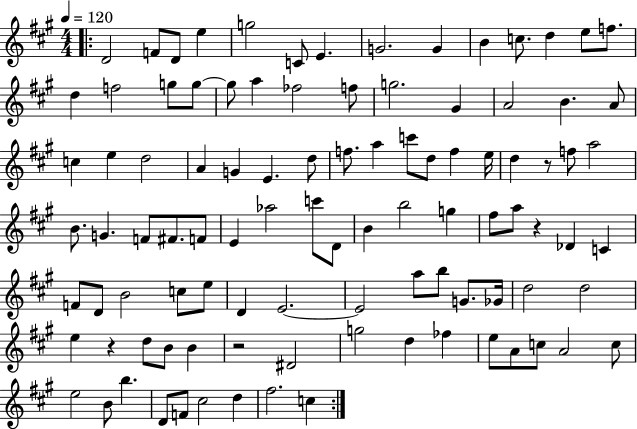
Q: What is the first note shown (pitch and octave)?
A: D4